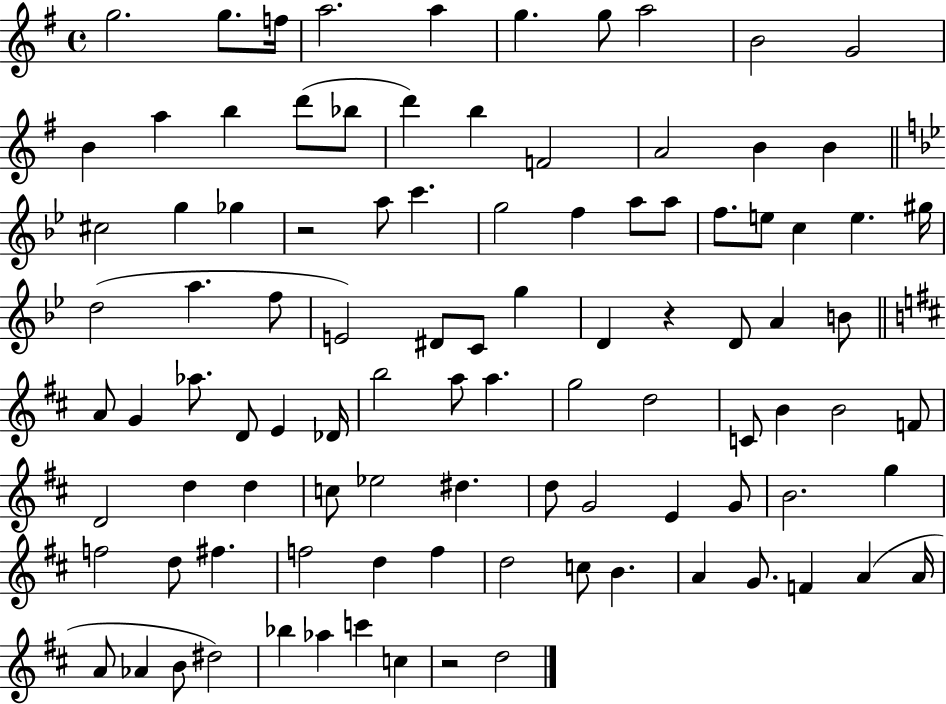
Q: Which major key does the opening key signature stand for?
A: G major